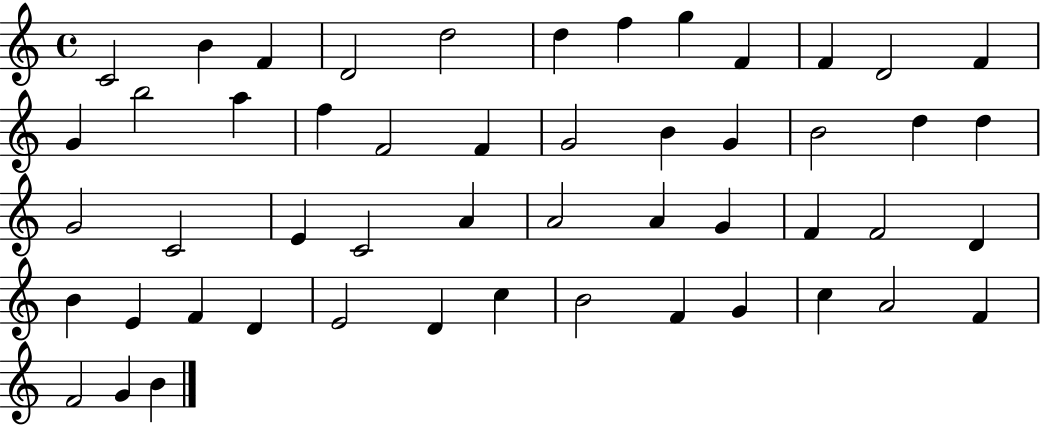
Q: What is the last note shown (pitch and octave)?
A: B4